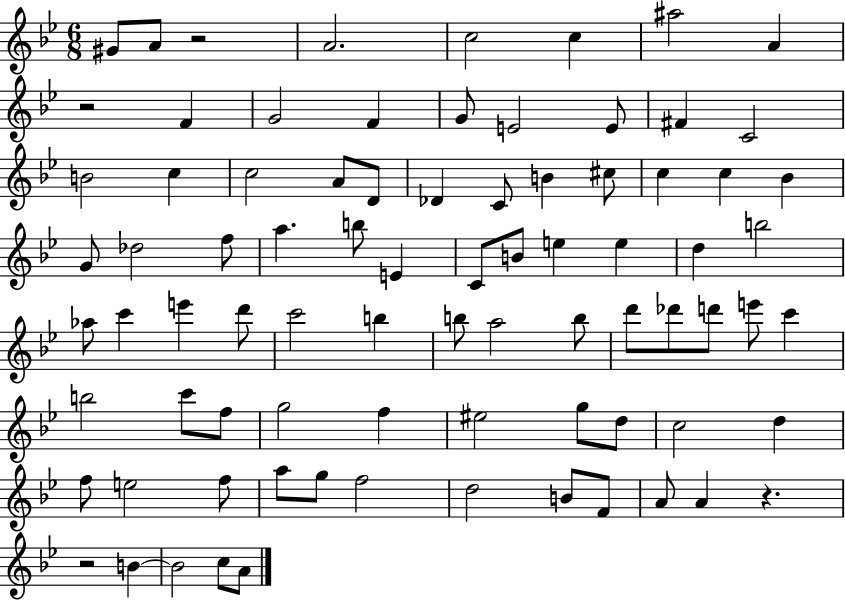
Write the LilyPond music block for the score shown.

{
  \clef treble
  \numericTimeSignature
  \time 6/8
  \key bes \major
  gis'8 a'8 r2 | a'2. | c''2 c''4 | ais''2 a'4 | \break r2 f'4 | g'2 f'4 | g'8 e'2 e'8 | fis'4 c'2 | \break b'2 c''4 | c''2 a'8 d'8 | des'4 c'8 b'4 cis''8 | c''4 c''4 bes'4 | \break g'8 des''2 f''8 | a''4. b''8 e'4 | c'8 b'8 e''4 e''4 | d''4 b''2 | \break aes''8 c'''4 e'''4 d'''8 | c'''2 b''4 | b''8 a''2 b''8 | d'''8 des'''8 d'''8 e'''8 c'''4 | \break b''2 c'''8 f''8 | g''2 f''4 | eis''2 g''8 d''8 | c''2 d''4 | \break f''8 e''2 f''8 | a''8 g''8 f''2 | d''2 b'8 f'8 | a'8 a'4 r4. | \break r2 b'4~ | b'2 c''8 a'8 | \bar "|."
}